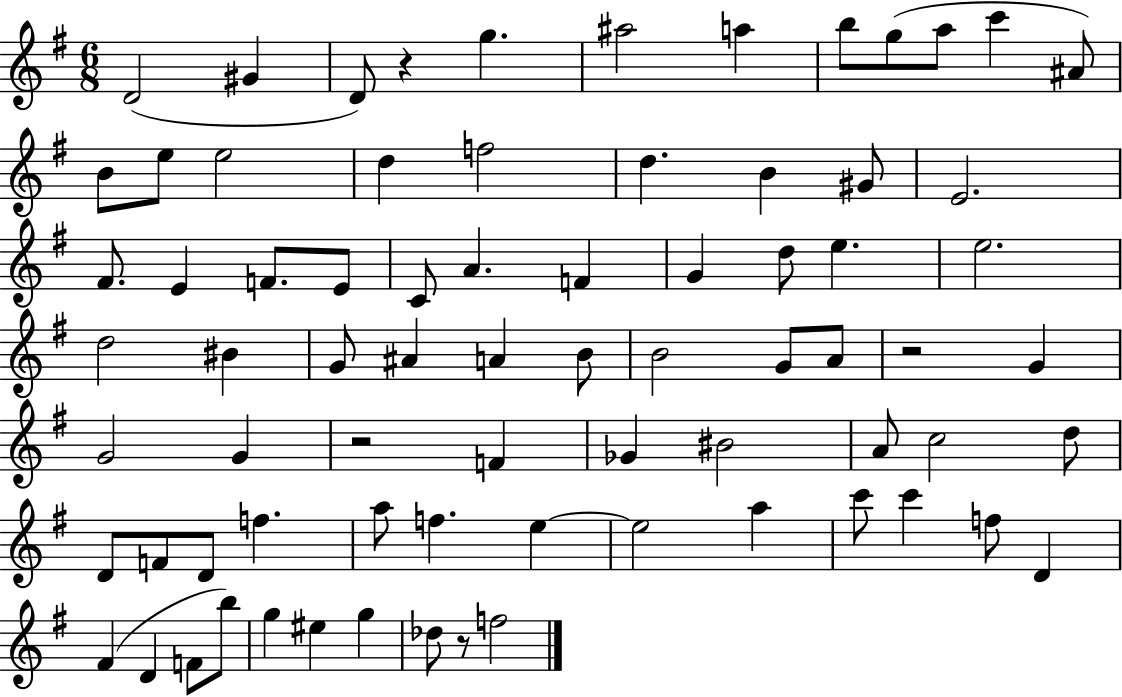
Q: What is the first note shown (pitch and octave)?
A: D4